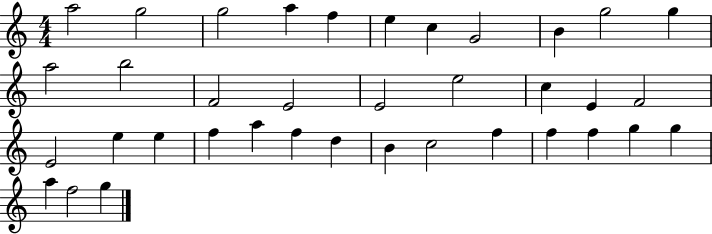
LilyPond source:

{
  \clef treble
  \numericTimeSignature
  \time 4/4
  \key c \major
  a''2 g''2 | g''2 a''4 f''4 | e''4 c''4 g'2 | b'4 g''2 g''4 | \break a''2 b''2 | f'2 e'2 | e'2 e''2 | c''4 e'4 f'2 | \break e'2 e''4 e''4 | f''4 a''4 f''4 d''4 | b'4 c''2 f''4 | f''4 f''4 g''4 g''4 | \break a''4 f''2 g''4 | \bar "|."
}